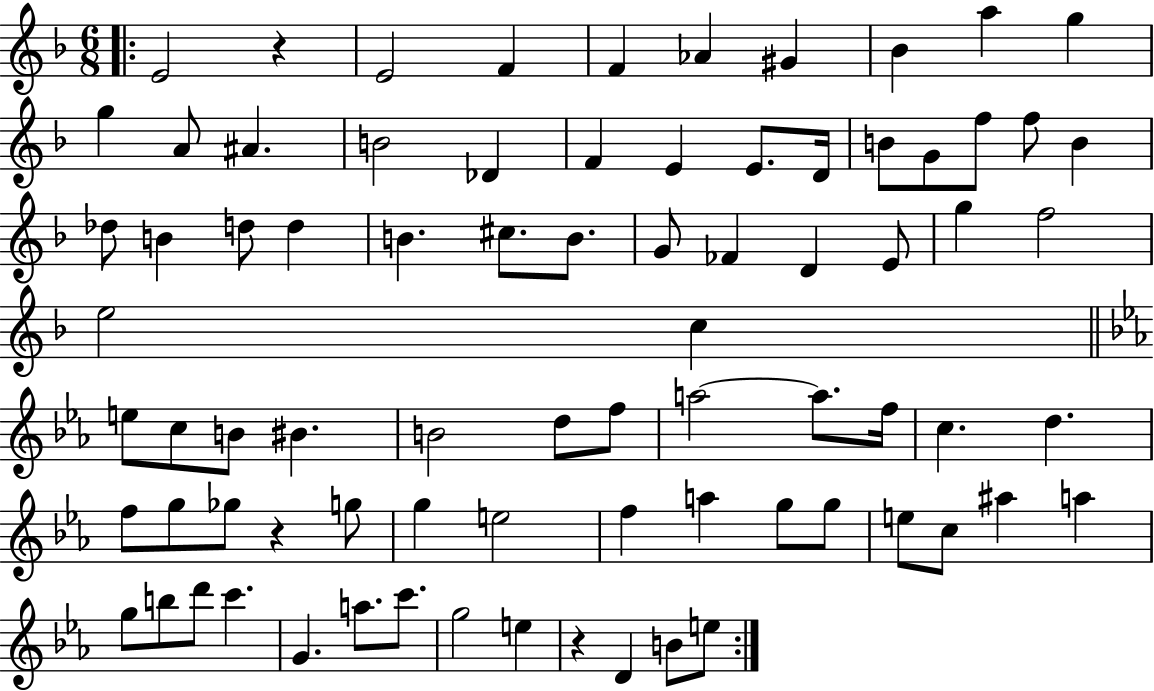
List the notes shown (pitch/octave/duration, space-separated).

E4/h R/q E4/h F4/q F4/q Ab4/q G#4/q Bb4/q A5/q G5/q G5/q A4/e A#4/q. B4/h Db4/q F4/q E4/q E4/e. D4/s B4/e G4/e F5/e F5/e B4/q Db5/e B4/q D5/e D5/q B4/q. C#5/e. B4/e. G4/e Fb4/q D4/q E4/e G5/q F5/h E5/h C5/q E5/e C5/e B4/e B#4/q. B4/h D5/e F5/e A5/h A5/e. F5/s C5/q. D5/q. F5/e G5/e Gb5/e R/q G5/e G5/q E5/h F5/q A5/q G5/e G5/e E5/e C5/e A#5/q A5/q G5/e B5/e D6/e C6/q. G4/q. A5/e. C6/e. G5/h E5/q R/q D4/q B4/e E5/e